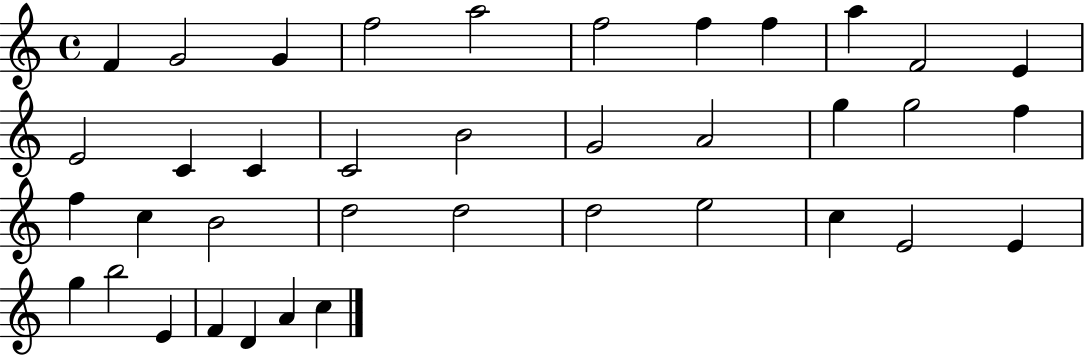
{
  \clef treble
  \time 4/4
  \defaultTimeSignature
  \key c \major
  f'4 g'2 g'4 | f''2 a''2 | f''2 f''4 f''4 | a''4 f'2 e'4 | \break e'2 c'4 c'4 | c'2 b'2 | g'2 a'2 | g''4 g''2 f''4 | \break f''4 c''4 b'2 | d''2 d''2 | d''2 e''2 | c''4 e'2 e'4 | \break g''4 b''2 e'4 | f'4 d'4 a'4 c''4 | \bar "|."
}